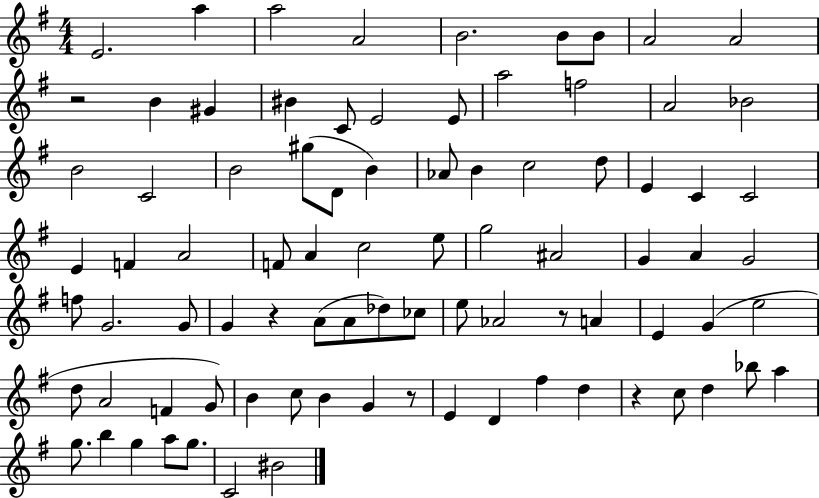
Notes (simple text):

E4/h. A5/q A5/h A4/h B4/h. B4/e B4/e A4/h A4/h R/h B4/q G#4/q B#4/q C4/e E4/h E4/e A5/h F5/h A4/h Bb4/h B4/h C4/h B4/h G#5/e D4/e B4/q Ab4/e B4/q C5/h D5/e E4/q C4/q C4/h E4/q F4/q A4/h F4/e A4/q C5/h E5/e G5/h A#4/h G4/q A4/q G4/h F5/e G4/h. G4/e G4/q R/q A4/e A4/e Db5/e Cb5/e E5/e Ab4/h R/e A4/q E4/q G4/q E5/h D5/e A4/h F4/q G4/e B4/q C5/e B4/q G4/q R/e E4/q D4/q F#5/q D5/q R/q C5/e D5/q Bb5/e A5/q G5/e. B5/q G5/q A5/e G5/e. C4/h B#4/h